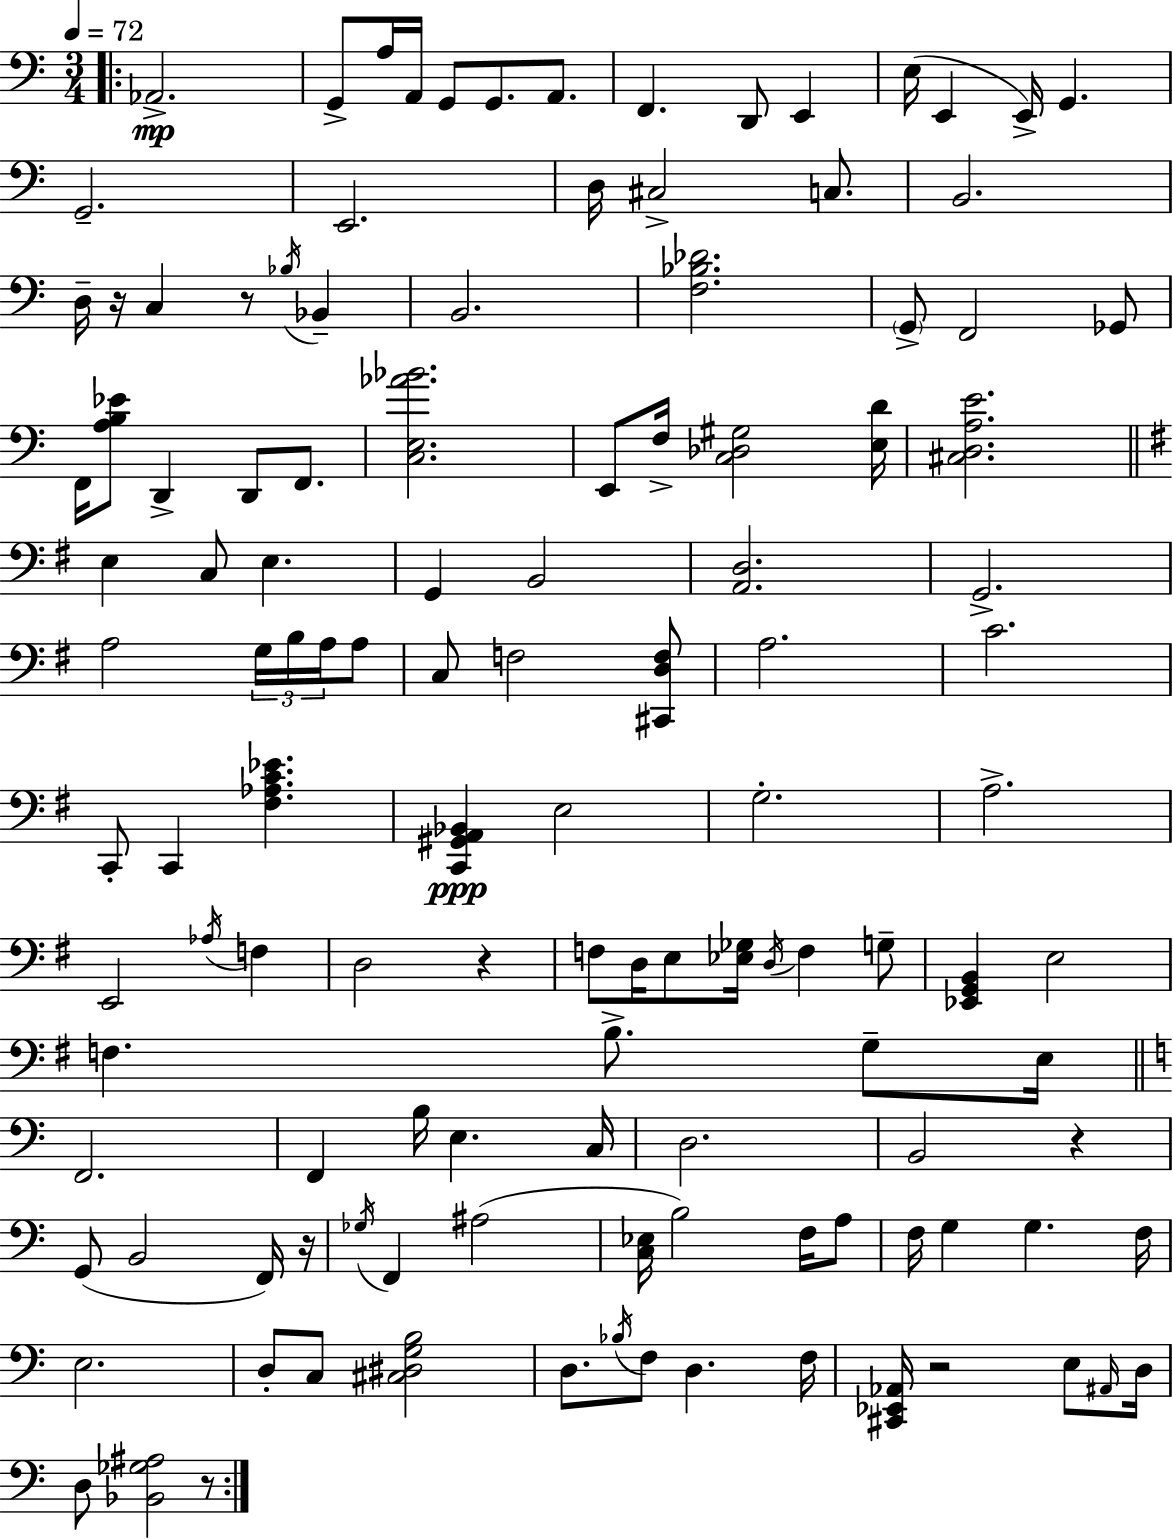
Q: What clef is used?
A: bass